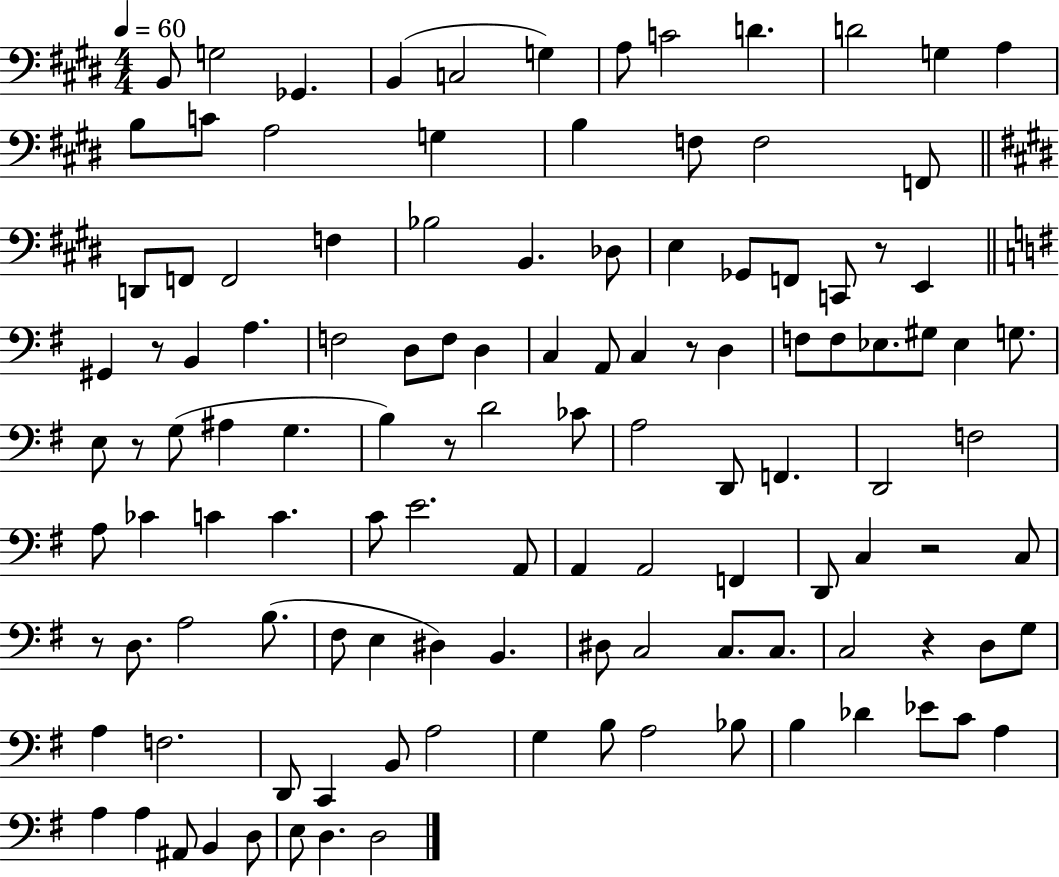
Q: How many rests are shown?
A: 8